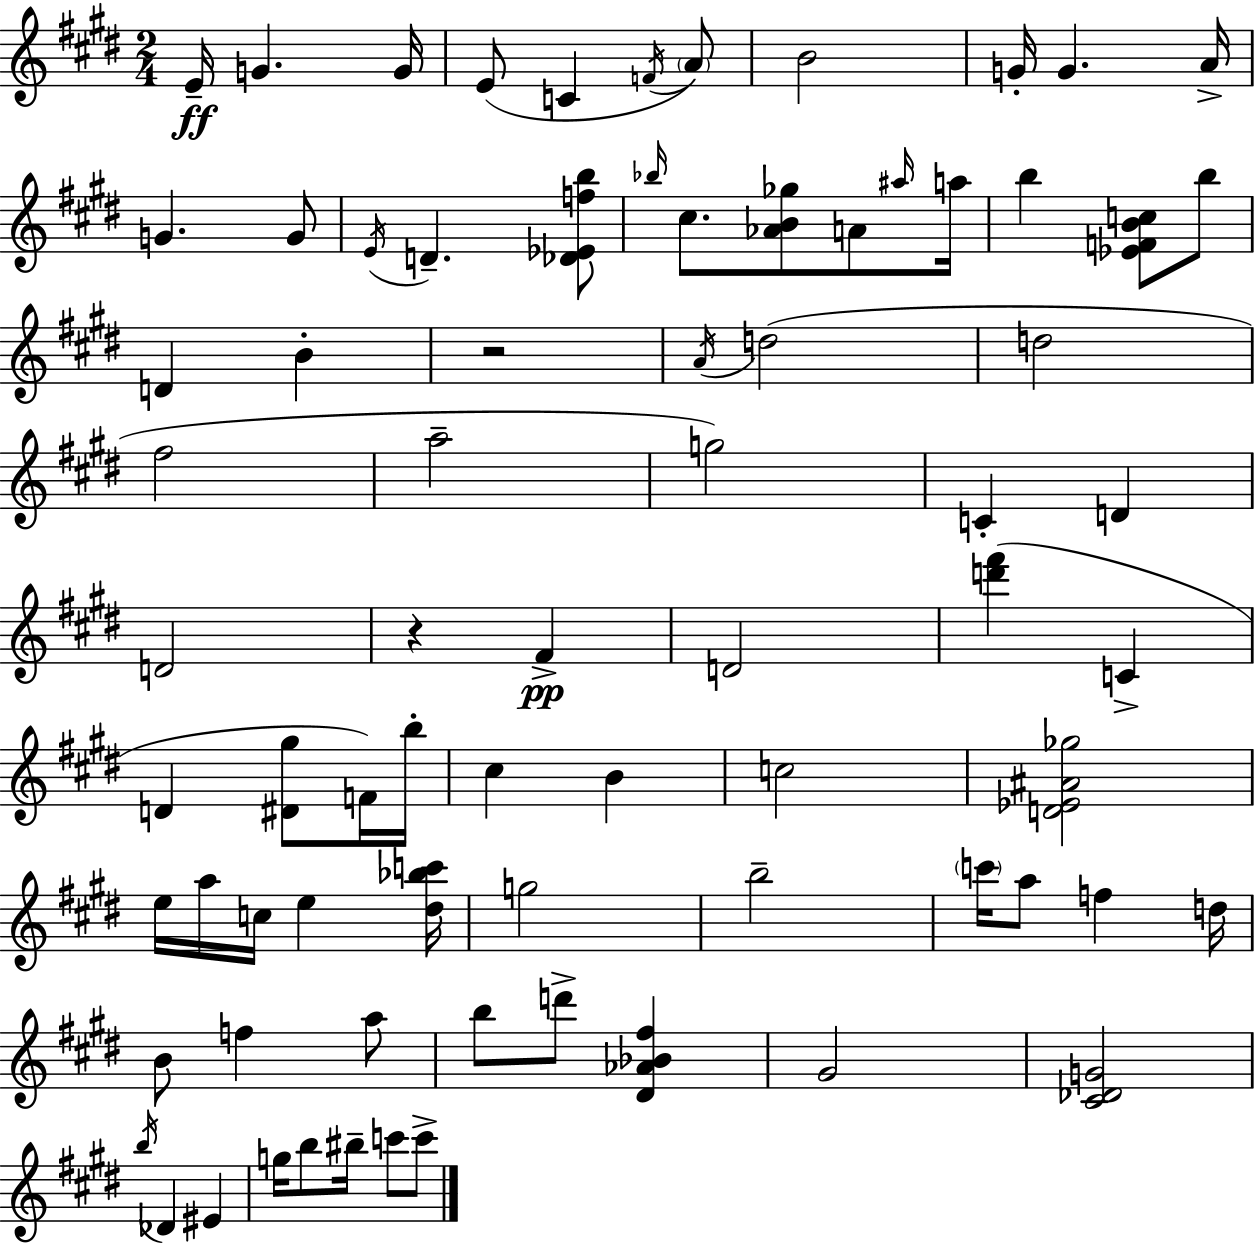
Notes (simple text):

E4/s G4/q. G4/s E4/e C4/q {F4/s} A4/e B4/h G4/s G4/q. A4/s G4/q. G4/e {E4/s} D4/q. [Db4,Eb4,F5,B5]/e {Bb5/s} C#5/e. [Ab4,B4,Gb5]/e A4/e {A#5/s} A5/s B5/q [Eb4,F4,B4,C5]/e B5/e D4/q B4/q R/h {A4/s} D5/h D5/h F#5/h A5/h G5/h C4/q D4/q D4/h R/q F#4/q D4/h [D6,F#6]/q C4/q D4/q [D#4,G#5]/e F4/s B5/s C#5/q B4/q C5/h [D4,Eb4,A#4,Gb5]/h E5/s A5/s C5/s E5/q [D#5,Bb5,C6]/s G5/h B5/h C6/s A5/e F5/q D5/s B4/e F5/q A5/e B5/e D6/e [D#4,Ab4,Bb4,F#5]/q G#4/h [C#4,Db4,G4]/h {B5/s} Db4/q E#4/q G5/s B5/e B#5/s C6/e C6/e